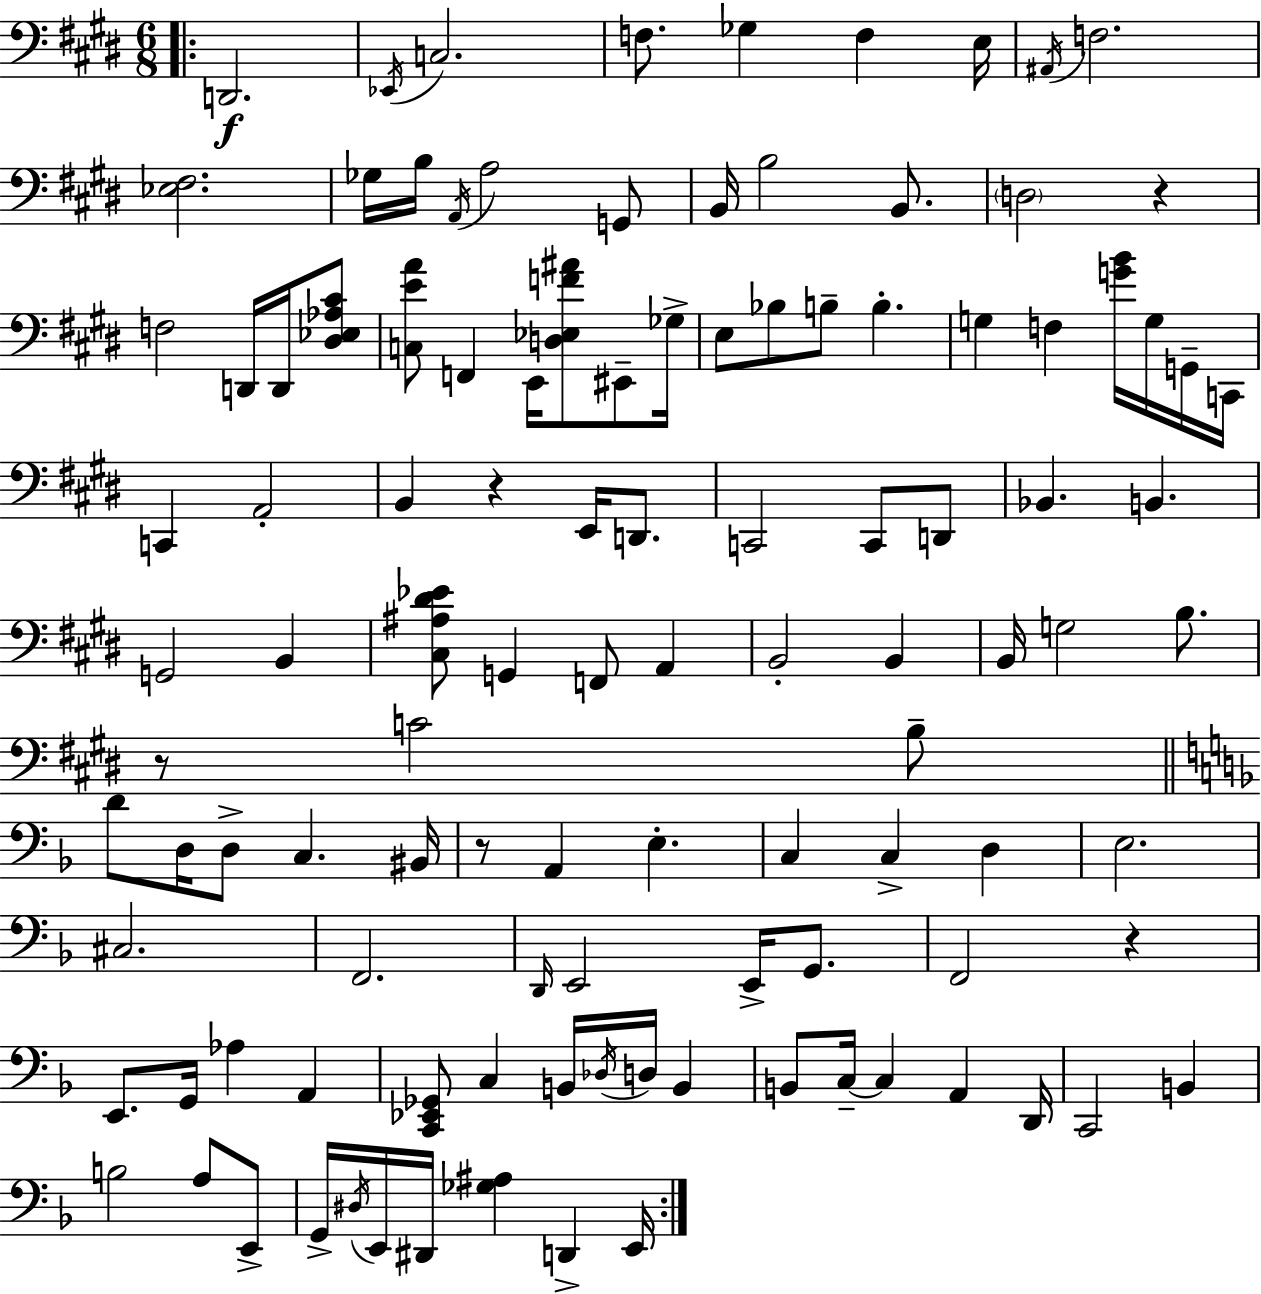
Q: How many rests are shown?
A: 5